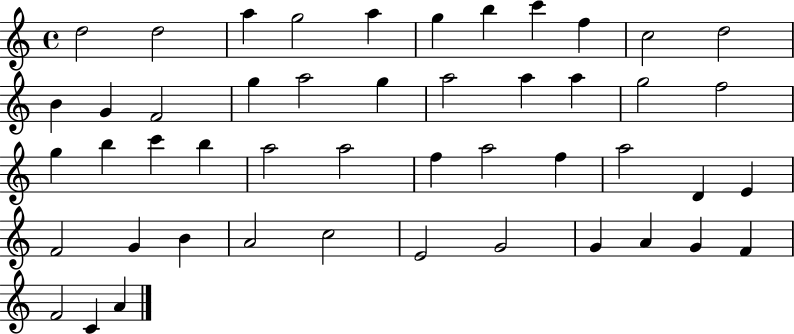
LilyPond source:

{
  \clef treble
  \time 4/4
  \defaultTimeSignature
  \key c \major
  d''2 d''2 | a''4 g''2 a''4 | g''4 b''4 c'''4 f''4 | c''2 d''2 | \break b'4 g'4 f'2 | g''4 a''2 g''4 | a''2 a''4 a''4 | g''2 f''2 | \break g''4 b''4 c'''4 b''4 | a''2 a''2 | f''4 a''2 f''4 | a''2 d'4 e'4 | \break f'2 g'4 b'4 | a'2 c''2 | e'2 g'2 | g'4 a'4 g'4 f'4 | \break f'2 c'4 a'4 | \bar "|."
}